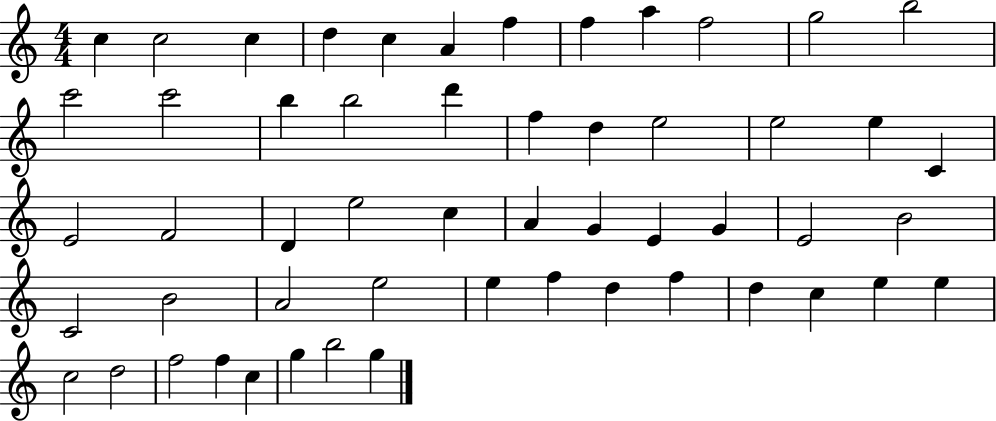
{
  \clef treble
  \numericTimeSignature
  \time 4/4
  \key c \major
  c''4 c''2 c''4 | d''4 c''4 a'4 f''4 | f''4 a''4 f''2 | g''2 b''2 | \break c'''2 c'''2 | b''4 b''2 d'''4 | f''4 d''4 e''2 | e''2 e''4 c'4 | \break e'2 f'2 | d'4 e''2 c''4 | a'4 g'4 e'4 g'4 | e'2 b'2 | \break c'2 b'2 | a'2 e''2 | e''4 f''4 d''4 f''4 | d''4 c''4 e''4 e''4 | \break c''2 d''2 | f''2 f''4 c''4 | g''4 b''2 g''4 | \bar "|."
}